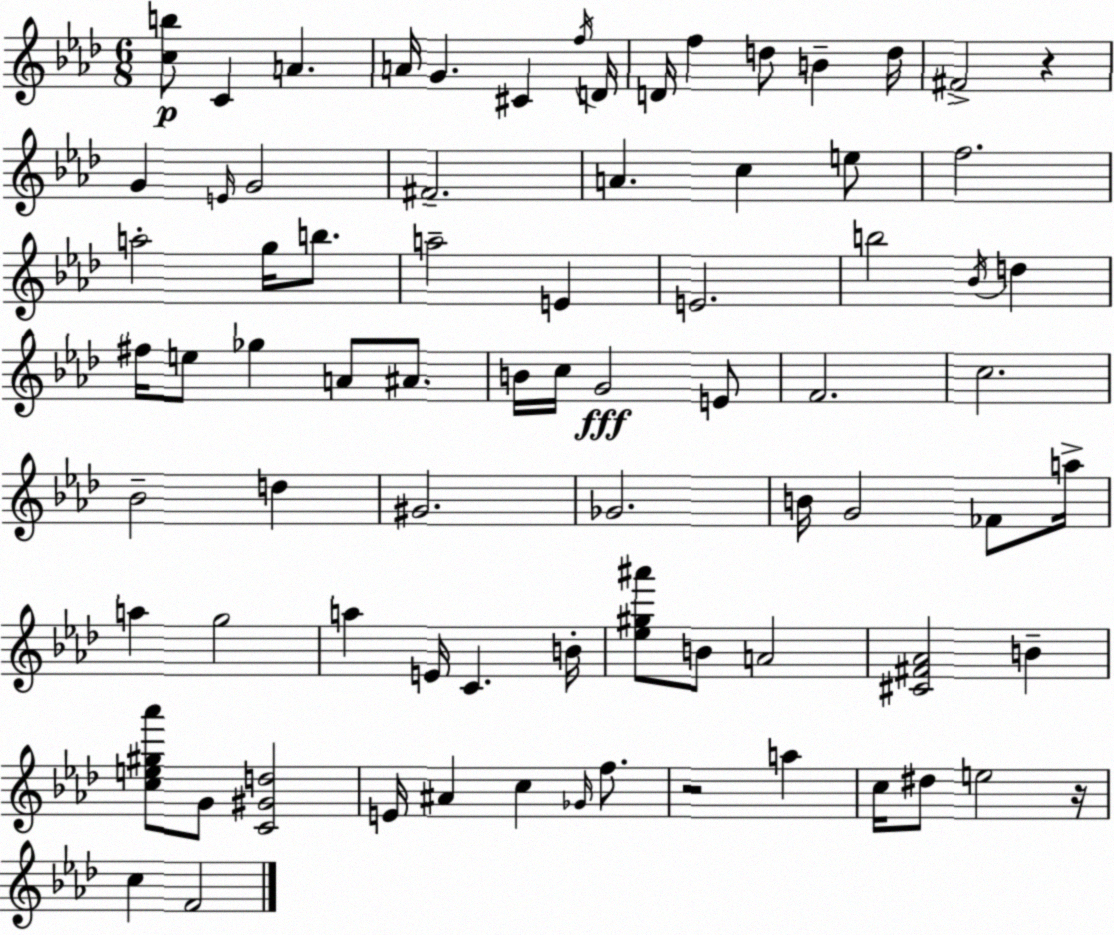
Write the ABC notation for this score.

X:1
T:
M:6/8
L:1/8
K:Fm
!p![c=b] C2 =A3 | =A/2 G3 ^C2 {/f/2} =D/2 | =D/2 f2 =d !tenuto!=B2 =d/2 | !accent!^F4 z2 |
G2 {=E/2} G4 | !tenuto!^F6 | =A3 c2 =e | f6 |
.=a4 g/2 =b3/2 | !tenuto!=a4 =E2 | =E6 | =b4 {/_B/2} =d2 |
^f/2 =e _g2 =A ^A3/2 | =B/2 c/2 !fff!G4 =E | F6 | c6 |
!tenuto!B4 =d2 | ^G6 | _G6 | =B/2 G4 _F !accent!=a/2 |
=a2 g4 | =a2 =E/2 C3 .=B/2 | [e^g^a'] =B =A4 | [^C^FA]4 !tenuto!=B2 |
[c=e^ga'] =G [C^G=d]4 | =E/2 ^A2 c2 {_G/2} f3/2 | z4 =a2 | c/2 ^d =e4 z/2 |
c2 F4 |]